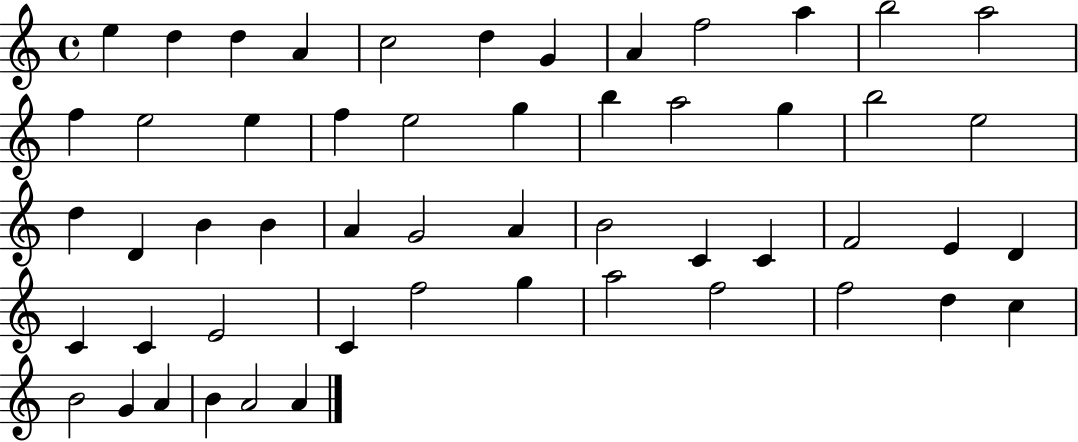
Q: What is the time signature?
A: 4/4